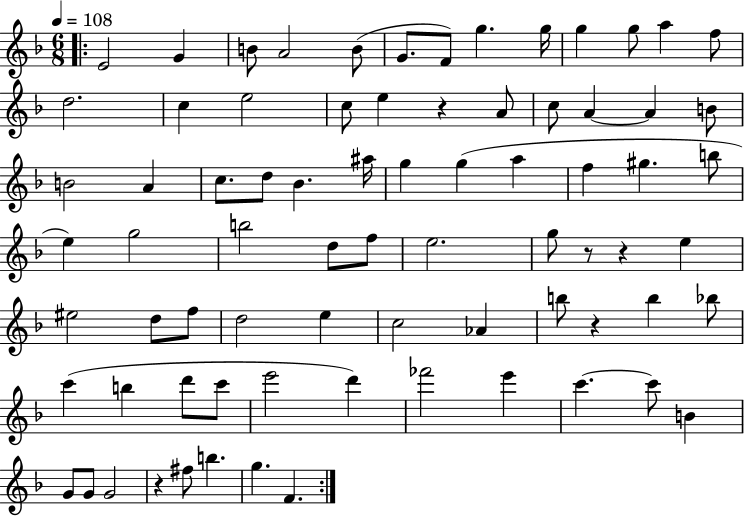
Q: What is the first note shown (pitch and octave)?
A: E4